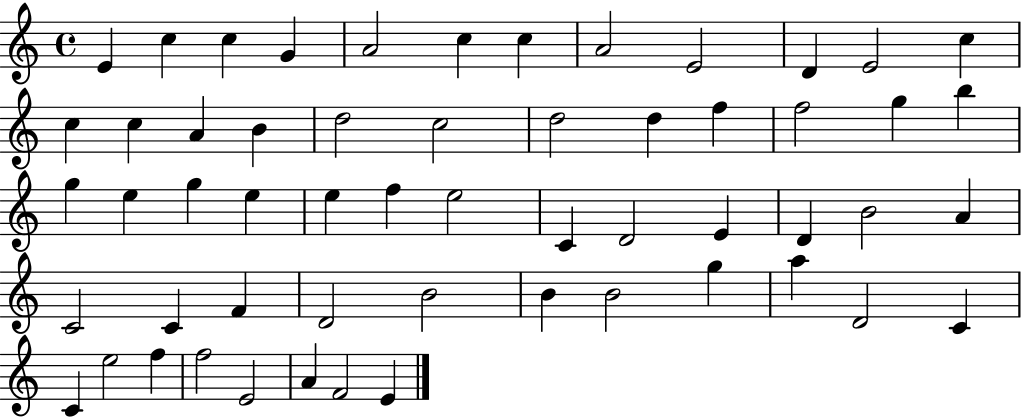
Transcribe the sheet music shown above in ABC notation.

X:1
T:
M:C
L:1/8
K:C
E2 c2 c2 G2 | A4 c2 c2 | A4 E4 | D2 E4 c2 |
c2 c2 A2 B2 | d4 c4 | d4 d2 f2 | f4 g2 b2 |
g2 e2 g2 e2 | e2 f2 e4 | C2 D4 E2 | D2 B4 A2 |
C4 C2 F2 | D4 B4 | B2 B4 g2 | a2 D4 C2 |
C2 e4 f2 | f4 E4 | A2 F4 E2 |]